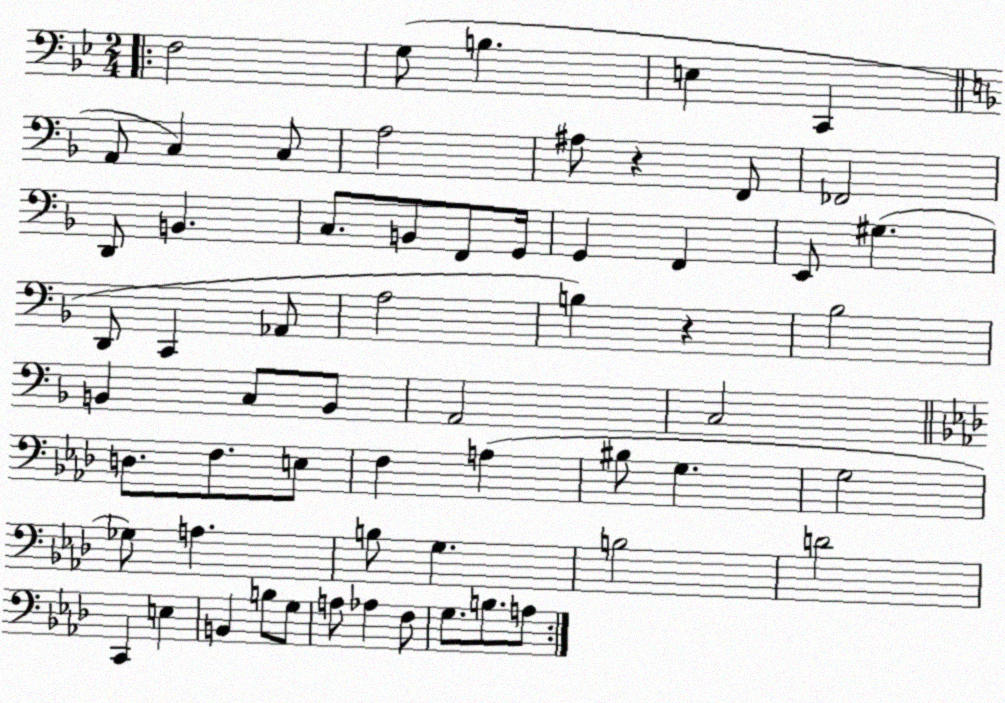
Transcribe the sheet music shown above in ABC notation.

X:1
T:
M:2/4
L:1/8
K:Bb clef=bass
|: F,4 | (G, =B,3 | =E,2 C,,2 ||
K:F clef=bass
A,, C,2) C, | A,4 | ^A, z2 F,, | _F,,4 |
D,, =B,,3 | C,3/2 =B,, F,, G,,/2 | G,,2 F,,2 | E,, (^G,3 |
D,, C,,2 _A,, | A,4 | =B,2) z2 | B,4 |
=B,,2 C, =B,, | A,,4 | C,4 ||
K:Fm clef=bass
=D,3/2 F,3/2 =E, | F,2 (=A,2 | ^B, G,3 | G,4 |
_G,) =A,3 | =B, G,3 | =B,4 | =D4 |
C,,2 =E,2 | =B,,2 =B, G, | =A, _A,2 F, | G,3/2 =B,3/2 =A, :|